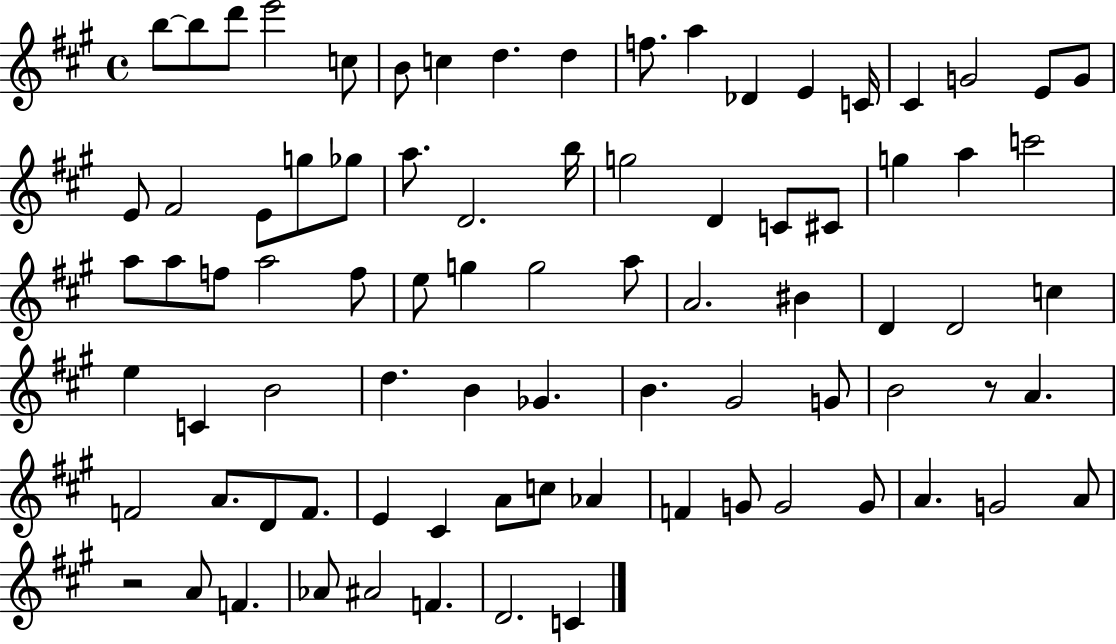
{
  \clef treble
  \time 4/4
  \defaultTimeSignature
  \key a \major
  b''8~ b''8 d'''8 e'''2 c''8 | b'8 c''4 d''4. d''4 | f''8. a''4 des'4 e'4 c'16 | cis'4 g'2 e'8 g'8 | \break e'8 fis'2 e'8 g''8 ges''8 | a''8. d'2. b''16 | g''2 d'4 c'8 cis'8 | g''4 a''4 c'''2 | \break a''8 a''8 f''8 a''2 f''8 | e''8 g''4 g''2 a''8 | a'2. bis'4 | d'4 d'2 c''4 | \break e''4 c'4 b'2 | d''4. b'4 ges'4. | b'4. gis'2 g'8 | b'2 r8 a'4. | \break f'2 a'8. d'8 f'8. | e'4 cis'4 a'8 c''8 aes'4 | f'4 g'8 g'2 g'8 | a'4. g'2 a'8 | \break r2 a'8 f'4. | aes'8 ais'2 f'4. | d'2. c'4 | \bar "|."
}